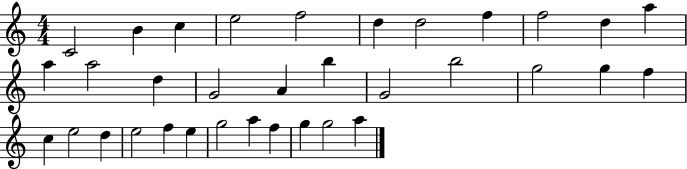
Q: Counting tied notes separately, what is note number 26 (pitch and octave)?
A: E5